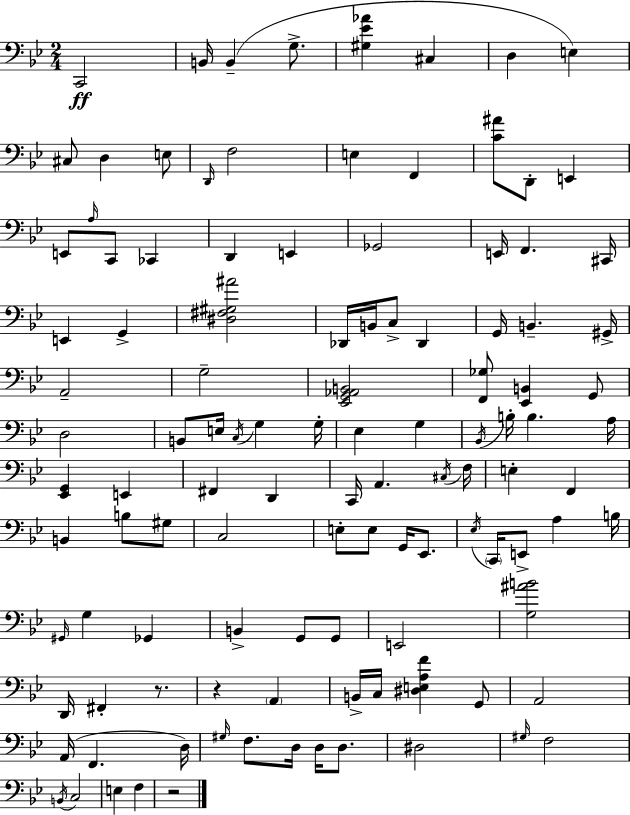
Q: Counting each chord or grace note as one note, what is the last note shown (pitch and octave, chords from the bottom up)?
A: F3